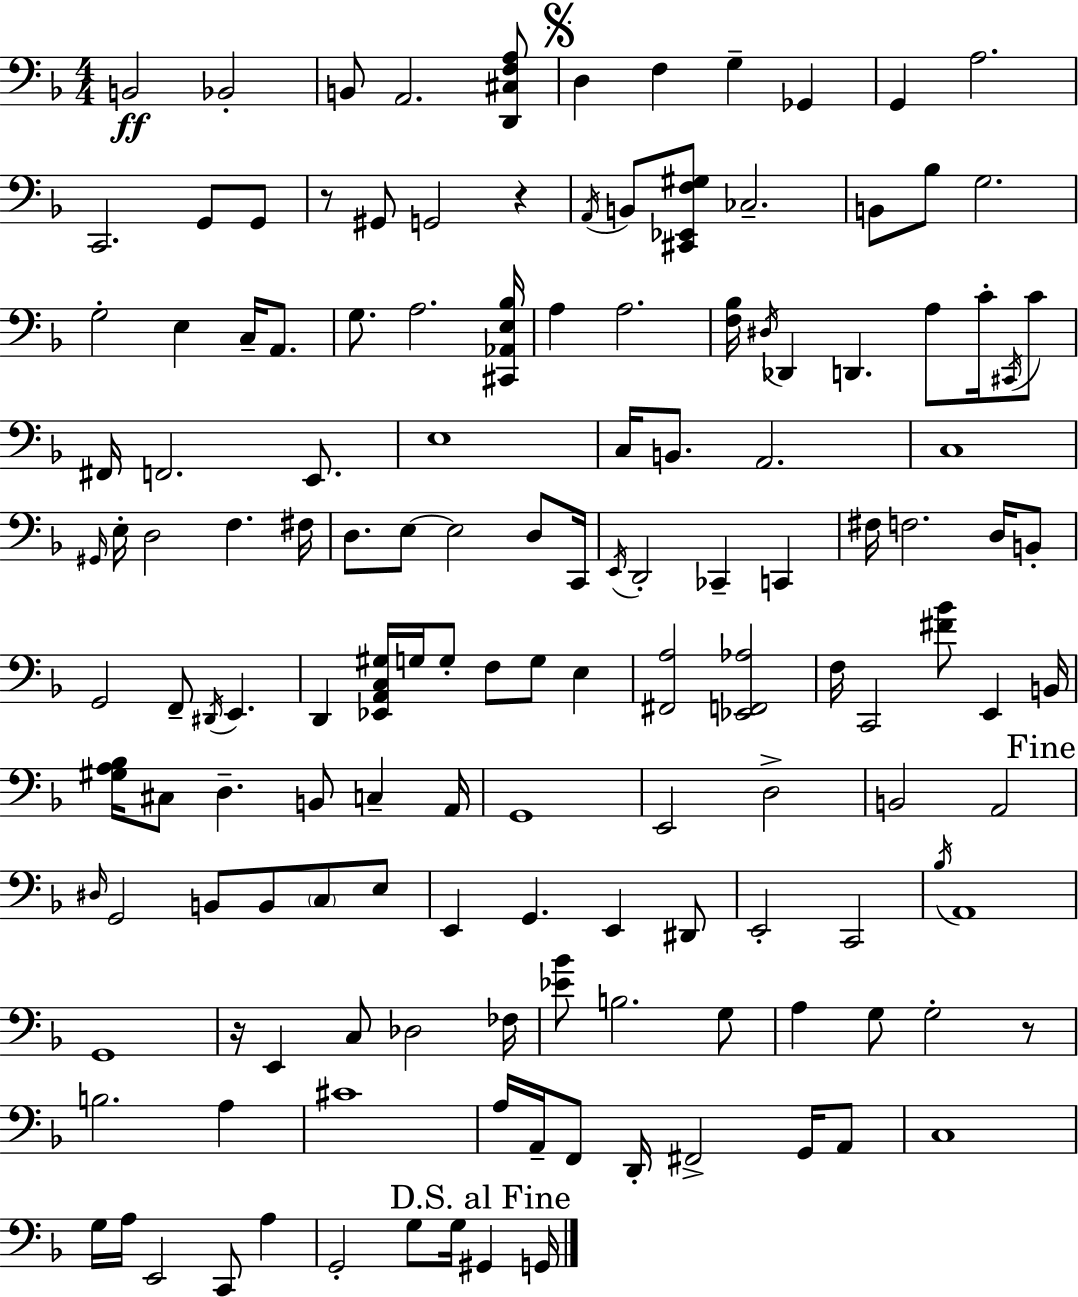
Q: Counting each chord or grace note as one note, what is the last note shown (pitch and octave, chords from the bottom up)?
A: G2